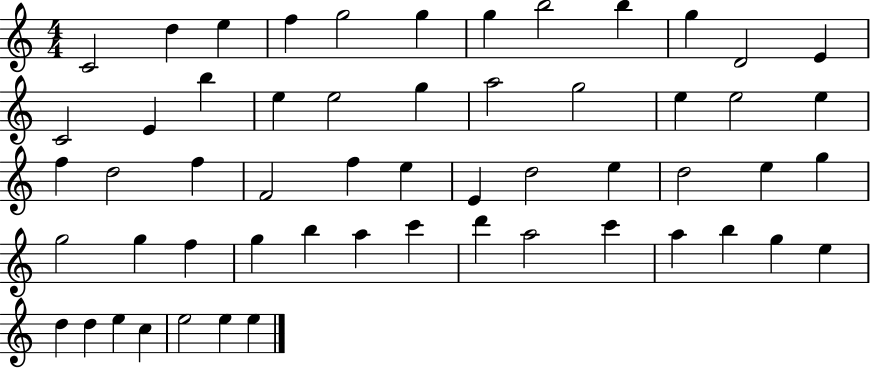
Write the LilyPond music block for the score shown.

{
  \clef treble
  \numericTimeSignature
  \time 4/4
  \key c \major
  c'2 d''4 e''4 | f''4 g''2 g''4 | g''4 b''2 b''4 | g''4 d'2 e'4 | \break c'2 e'4 b''4 | e''4 e''2 g''4 | a''2 g''2 | e''4 e''2 e''4 | \break f''4 d''2 f''4 | f'2 f''4 e''4 | e'4 d''2 e''4 | d''2 e''4 g''4 | \break g''2 g''4 f''4 | g''4 b''4 a''4 c'''4 | d'''4 a''2 c'''4 | a''4 b''4 g''4 e''4 | \break d''4 d''4 e''4 c''4 | e''2 e''4 e''4 | \bar "|."
}